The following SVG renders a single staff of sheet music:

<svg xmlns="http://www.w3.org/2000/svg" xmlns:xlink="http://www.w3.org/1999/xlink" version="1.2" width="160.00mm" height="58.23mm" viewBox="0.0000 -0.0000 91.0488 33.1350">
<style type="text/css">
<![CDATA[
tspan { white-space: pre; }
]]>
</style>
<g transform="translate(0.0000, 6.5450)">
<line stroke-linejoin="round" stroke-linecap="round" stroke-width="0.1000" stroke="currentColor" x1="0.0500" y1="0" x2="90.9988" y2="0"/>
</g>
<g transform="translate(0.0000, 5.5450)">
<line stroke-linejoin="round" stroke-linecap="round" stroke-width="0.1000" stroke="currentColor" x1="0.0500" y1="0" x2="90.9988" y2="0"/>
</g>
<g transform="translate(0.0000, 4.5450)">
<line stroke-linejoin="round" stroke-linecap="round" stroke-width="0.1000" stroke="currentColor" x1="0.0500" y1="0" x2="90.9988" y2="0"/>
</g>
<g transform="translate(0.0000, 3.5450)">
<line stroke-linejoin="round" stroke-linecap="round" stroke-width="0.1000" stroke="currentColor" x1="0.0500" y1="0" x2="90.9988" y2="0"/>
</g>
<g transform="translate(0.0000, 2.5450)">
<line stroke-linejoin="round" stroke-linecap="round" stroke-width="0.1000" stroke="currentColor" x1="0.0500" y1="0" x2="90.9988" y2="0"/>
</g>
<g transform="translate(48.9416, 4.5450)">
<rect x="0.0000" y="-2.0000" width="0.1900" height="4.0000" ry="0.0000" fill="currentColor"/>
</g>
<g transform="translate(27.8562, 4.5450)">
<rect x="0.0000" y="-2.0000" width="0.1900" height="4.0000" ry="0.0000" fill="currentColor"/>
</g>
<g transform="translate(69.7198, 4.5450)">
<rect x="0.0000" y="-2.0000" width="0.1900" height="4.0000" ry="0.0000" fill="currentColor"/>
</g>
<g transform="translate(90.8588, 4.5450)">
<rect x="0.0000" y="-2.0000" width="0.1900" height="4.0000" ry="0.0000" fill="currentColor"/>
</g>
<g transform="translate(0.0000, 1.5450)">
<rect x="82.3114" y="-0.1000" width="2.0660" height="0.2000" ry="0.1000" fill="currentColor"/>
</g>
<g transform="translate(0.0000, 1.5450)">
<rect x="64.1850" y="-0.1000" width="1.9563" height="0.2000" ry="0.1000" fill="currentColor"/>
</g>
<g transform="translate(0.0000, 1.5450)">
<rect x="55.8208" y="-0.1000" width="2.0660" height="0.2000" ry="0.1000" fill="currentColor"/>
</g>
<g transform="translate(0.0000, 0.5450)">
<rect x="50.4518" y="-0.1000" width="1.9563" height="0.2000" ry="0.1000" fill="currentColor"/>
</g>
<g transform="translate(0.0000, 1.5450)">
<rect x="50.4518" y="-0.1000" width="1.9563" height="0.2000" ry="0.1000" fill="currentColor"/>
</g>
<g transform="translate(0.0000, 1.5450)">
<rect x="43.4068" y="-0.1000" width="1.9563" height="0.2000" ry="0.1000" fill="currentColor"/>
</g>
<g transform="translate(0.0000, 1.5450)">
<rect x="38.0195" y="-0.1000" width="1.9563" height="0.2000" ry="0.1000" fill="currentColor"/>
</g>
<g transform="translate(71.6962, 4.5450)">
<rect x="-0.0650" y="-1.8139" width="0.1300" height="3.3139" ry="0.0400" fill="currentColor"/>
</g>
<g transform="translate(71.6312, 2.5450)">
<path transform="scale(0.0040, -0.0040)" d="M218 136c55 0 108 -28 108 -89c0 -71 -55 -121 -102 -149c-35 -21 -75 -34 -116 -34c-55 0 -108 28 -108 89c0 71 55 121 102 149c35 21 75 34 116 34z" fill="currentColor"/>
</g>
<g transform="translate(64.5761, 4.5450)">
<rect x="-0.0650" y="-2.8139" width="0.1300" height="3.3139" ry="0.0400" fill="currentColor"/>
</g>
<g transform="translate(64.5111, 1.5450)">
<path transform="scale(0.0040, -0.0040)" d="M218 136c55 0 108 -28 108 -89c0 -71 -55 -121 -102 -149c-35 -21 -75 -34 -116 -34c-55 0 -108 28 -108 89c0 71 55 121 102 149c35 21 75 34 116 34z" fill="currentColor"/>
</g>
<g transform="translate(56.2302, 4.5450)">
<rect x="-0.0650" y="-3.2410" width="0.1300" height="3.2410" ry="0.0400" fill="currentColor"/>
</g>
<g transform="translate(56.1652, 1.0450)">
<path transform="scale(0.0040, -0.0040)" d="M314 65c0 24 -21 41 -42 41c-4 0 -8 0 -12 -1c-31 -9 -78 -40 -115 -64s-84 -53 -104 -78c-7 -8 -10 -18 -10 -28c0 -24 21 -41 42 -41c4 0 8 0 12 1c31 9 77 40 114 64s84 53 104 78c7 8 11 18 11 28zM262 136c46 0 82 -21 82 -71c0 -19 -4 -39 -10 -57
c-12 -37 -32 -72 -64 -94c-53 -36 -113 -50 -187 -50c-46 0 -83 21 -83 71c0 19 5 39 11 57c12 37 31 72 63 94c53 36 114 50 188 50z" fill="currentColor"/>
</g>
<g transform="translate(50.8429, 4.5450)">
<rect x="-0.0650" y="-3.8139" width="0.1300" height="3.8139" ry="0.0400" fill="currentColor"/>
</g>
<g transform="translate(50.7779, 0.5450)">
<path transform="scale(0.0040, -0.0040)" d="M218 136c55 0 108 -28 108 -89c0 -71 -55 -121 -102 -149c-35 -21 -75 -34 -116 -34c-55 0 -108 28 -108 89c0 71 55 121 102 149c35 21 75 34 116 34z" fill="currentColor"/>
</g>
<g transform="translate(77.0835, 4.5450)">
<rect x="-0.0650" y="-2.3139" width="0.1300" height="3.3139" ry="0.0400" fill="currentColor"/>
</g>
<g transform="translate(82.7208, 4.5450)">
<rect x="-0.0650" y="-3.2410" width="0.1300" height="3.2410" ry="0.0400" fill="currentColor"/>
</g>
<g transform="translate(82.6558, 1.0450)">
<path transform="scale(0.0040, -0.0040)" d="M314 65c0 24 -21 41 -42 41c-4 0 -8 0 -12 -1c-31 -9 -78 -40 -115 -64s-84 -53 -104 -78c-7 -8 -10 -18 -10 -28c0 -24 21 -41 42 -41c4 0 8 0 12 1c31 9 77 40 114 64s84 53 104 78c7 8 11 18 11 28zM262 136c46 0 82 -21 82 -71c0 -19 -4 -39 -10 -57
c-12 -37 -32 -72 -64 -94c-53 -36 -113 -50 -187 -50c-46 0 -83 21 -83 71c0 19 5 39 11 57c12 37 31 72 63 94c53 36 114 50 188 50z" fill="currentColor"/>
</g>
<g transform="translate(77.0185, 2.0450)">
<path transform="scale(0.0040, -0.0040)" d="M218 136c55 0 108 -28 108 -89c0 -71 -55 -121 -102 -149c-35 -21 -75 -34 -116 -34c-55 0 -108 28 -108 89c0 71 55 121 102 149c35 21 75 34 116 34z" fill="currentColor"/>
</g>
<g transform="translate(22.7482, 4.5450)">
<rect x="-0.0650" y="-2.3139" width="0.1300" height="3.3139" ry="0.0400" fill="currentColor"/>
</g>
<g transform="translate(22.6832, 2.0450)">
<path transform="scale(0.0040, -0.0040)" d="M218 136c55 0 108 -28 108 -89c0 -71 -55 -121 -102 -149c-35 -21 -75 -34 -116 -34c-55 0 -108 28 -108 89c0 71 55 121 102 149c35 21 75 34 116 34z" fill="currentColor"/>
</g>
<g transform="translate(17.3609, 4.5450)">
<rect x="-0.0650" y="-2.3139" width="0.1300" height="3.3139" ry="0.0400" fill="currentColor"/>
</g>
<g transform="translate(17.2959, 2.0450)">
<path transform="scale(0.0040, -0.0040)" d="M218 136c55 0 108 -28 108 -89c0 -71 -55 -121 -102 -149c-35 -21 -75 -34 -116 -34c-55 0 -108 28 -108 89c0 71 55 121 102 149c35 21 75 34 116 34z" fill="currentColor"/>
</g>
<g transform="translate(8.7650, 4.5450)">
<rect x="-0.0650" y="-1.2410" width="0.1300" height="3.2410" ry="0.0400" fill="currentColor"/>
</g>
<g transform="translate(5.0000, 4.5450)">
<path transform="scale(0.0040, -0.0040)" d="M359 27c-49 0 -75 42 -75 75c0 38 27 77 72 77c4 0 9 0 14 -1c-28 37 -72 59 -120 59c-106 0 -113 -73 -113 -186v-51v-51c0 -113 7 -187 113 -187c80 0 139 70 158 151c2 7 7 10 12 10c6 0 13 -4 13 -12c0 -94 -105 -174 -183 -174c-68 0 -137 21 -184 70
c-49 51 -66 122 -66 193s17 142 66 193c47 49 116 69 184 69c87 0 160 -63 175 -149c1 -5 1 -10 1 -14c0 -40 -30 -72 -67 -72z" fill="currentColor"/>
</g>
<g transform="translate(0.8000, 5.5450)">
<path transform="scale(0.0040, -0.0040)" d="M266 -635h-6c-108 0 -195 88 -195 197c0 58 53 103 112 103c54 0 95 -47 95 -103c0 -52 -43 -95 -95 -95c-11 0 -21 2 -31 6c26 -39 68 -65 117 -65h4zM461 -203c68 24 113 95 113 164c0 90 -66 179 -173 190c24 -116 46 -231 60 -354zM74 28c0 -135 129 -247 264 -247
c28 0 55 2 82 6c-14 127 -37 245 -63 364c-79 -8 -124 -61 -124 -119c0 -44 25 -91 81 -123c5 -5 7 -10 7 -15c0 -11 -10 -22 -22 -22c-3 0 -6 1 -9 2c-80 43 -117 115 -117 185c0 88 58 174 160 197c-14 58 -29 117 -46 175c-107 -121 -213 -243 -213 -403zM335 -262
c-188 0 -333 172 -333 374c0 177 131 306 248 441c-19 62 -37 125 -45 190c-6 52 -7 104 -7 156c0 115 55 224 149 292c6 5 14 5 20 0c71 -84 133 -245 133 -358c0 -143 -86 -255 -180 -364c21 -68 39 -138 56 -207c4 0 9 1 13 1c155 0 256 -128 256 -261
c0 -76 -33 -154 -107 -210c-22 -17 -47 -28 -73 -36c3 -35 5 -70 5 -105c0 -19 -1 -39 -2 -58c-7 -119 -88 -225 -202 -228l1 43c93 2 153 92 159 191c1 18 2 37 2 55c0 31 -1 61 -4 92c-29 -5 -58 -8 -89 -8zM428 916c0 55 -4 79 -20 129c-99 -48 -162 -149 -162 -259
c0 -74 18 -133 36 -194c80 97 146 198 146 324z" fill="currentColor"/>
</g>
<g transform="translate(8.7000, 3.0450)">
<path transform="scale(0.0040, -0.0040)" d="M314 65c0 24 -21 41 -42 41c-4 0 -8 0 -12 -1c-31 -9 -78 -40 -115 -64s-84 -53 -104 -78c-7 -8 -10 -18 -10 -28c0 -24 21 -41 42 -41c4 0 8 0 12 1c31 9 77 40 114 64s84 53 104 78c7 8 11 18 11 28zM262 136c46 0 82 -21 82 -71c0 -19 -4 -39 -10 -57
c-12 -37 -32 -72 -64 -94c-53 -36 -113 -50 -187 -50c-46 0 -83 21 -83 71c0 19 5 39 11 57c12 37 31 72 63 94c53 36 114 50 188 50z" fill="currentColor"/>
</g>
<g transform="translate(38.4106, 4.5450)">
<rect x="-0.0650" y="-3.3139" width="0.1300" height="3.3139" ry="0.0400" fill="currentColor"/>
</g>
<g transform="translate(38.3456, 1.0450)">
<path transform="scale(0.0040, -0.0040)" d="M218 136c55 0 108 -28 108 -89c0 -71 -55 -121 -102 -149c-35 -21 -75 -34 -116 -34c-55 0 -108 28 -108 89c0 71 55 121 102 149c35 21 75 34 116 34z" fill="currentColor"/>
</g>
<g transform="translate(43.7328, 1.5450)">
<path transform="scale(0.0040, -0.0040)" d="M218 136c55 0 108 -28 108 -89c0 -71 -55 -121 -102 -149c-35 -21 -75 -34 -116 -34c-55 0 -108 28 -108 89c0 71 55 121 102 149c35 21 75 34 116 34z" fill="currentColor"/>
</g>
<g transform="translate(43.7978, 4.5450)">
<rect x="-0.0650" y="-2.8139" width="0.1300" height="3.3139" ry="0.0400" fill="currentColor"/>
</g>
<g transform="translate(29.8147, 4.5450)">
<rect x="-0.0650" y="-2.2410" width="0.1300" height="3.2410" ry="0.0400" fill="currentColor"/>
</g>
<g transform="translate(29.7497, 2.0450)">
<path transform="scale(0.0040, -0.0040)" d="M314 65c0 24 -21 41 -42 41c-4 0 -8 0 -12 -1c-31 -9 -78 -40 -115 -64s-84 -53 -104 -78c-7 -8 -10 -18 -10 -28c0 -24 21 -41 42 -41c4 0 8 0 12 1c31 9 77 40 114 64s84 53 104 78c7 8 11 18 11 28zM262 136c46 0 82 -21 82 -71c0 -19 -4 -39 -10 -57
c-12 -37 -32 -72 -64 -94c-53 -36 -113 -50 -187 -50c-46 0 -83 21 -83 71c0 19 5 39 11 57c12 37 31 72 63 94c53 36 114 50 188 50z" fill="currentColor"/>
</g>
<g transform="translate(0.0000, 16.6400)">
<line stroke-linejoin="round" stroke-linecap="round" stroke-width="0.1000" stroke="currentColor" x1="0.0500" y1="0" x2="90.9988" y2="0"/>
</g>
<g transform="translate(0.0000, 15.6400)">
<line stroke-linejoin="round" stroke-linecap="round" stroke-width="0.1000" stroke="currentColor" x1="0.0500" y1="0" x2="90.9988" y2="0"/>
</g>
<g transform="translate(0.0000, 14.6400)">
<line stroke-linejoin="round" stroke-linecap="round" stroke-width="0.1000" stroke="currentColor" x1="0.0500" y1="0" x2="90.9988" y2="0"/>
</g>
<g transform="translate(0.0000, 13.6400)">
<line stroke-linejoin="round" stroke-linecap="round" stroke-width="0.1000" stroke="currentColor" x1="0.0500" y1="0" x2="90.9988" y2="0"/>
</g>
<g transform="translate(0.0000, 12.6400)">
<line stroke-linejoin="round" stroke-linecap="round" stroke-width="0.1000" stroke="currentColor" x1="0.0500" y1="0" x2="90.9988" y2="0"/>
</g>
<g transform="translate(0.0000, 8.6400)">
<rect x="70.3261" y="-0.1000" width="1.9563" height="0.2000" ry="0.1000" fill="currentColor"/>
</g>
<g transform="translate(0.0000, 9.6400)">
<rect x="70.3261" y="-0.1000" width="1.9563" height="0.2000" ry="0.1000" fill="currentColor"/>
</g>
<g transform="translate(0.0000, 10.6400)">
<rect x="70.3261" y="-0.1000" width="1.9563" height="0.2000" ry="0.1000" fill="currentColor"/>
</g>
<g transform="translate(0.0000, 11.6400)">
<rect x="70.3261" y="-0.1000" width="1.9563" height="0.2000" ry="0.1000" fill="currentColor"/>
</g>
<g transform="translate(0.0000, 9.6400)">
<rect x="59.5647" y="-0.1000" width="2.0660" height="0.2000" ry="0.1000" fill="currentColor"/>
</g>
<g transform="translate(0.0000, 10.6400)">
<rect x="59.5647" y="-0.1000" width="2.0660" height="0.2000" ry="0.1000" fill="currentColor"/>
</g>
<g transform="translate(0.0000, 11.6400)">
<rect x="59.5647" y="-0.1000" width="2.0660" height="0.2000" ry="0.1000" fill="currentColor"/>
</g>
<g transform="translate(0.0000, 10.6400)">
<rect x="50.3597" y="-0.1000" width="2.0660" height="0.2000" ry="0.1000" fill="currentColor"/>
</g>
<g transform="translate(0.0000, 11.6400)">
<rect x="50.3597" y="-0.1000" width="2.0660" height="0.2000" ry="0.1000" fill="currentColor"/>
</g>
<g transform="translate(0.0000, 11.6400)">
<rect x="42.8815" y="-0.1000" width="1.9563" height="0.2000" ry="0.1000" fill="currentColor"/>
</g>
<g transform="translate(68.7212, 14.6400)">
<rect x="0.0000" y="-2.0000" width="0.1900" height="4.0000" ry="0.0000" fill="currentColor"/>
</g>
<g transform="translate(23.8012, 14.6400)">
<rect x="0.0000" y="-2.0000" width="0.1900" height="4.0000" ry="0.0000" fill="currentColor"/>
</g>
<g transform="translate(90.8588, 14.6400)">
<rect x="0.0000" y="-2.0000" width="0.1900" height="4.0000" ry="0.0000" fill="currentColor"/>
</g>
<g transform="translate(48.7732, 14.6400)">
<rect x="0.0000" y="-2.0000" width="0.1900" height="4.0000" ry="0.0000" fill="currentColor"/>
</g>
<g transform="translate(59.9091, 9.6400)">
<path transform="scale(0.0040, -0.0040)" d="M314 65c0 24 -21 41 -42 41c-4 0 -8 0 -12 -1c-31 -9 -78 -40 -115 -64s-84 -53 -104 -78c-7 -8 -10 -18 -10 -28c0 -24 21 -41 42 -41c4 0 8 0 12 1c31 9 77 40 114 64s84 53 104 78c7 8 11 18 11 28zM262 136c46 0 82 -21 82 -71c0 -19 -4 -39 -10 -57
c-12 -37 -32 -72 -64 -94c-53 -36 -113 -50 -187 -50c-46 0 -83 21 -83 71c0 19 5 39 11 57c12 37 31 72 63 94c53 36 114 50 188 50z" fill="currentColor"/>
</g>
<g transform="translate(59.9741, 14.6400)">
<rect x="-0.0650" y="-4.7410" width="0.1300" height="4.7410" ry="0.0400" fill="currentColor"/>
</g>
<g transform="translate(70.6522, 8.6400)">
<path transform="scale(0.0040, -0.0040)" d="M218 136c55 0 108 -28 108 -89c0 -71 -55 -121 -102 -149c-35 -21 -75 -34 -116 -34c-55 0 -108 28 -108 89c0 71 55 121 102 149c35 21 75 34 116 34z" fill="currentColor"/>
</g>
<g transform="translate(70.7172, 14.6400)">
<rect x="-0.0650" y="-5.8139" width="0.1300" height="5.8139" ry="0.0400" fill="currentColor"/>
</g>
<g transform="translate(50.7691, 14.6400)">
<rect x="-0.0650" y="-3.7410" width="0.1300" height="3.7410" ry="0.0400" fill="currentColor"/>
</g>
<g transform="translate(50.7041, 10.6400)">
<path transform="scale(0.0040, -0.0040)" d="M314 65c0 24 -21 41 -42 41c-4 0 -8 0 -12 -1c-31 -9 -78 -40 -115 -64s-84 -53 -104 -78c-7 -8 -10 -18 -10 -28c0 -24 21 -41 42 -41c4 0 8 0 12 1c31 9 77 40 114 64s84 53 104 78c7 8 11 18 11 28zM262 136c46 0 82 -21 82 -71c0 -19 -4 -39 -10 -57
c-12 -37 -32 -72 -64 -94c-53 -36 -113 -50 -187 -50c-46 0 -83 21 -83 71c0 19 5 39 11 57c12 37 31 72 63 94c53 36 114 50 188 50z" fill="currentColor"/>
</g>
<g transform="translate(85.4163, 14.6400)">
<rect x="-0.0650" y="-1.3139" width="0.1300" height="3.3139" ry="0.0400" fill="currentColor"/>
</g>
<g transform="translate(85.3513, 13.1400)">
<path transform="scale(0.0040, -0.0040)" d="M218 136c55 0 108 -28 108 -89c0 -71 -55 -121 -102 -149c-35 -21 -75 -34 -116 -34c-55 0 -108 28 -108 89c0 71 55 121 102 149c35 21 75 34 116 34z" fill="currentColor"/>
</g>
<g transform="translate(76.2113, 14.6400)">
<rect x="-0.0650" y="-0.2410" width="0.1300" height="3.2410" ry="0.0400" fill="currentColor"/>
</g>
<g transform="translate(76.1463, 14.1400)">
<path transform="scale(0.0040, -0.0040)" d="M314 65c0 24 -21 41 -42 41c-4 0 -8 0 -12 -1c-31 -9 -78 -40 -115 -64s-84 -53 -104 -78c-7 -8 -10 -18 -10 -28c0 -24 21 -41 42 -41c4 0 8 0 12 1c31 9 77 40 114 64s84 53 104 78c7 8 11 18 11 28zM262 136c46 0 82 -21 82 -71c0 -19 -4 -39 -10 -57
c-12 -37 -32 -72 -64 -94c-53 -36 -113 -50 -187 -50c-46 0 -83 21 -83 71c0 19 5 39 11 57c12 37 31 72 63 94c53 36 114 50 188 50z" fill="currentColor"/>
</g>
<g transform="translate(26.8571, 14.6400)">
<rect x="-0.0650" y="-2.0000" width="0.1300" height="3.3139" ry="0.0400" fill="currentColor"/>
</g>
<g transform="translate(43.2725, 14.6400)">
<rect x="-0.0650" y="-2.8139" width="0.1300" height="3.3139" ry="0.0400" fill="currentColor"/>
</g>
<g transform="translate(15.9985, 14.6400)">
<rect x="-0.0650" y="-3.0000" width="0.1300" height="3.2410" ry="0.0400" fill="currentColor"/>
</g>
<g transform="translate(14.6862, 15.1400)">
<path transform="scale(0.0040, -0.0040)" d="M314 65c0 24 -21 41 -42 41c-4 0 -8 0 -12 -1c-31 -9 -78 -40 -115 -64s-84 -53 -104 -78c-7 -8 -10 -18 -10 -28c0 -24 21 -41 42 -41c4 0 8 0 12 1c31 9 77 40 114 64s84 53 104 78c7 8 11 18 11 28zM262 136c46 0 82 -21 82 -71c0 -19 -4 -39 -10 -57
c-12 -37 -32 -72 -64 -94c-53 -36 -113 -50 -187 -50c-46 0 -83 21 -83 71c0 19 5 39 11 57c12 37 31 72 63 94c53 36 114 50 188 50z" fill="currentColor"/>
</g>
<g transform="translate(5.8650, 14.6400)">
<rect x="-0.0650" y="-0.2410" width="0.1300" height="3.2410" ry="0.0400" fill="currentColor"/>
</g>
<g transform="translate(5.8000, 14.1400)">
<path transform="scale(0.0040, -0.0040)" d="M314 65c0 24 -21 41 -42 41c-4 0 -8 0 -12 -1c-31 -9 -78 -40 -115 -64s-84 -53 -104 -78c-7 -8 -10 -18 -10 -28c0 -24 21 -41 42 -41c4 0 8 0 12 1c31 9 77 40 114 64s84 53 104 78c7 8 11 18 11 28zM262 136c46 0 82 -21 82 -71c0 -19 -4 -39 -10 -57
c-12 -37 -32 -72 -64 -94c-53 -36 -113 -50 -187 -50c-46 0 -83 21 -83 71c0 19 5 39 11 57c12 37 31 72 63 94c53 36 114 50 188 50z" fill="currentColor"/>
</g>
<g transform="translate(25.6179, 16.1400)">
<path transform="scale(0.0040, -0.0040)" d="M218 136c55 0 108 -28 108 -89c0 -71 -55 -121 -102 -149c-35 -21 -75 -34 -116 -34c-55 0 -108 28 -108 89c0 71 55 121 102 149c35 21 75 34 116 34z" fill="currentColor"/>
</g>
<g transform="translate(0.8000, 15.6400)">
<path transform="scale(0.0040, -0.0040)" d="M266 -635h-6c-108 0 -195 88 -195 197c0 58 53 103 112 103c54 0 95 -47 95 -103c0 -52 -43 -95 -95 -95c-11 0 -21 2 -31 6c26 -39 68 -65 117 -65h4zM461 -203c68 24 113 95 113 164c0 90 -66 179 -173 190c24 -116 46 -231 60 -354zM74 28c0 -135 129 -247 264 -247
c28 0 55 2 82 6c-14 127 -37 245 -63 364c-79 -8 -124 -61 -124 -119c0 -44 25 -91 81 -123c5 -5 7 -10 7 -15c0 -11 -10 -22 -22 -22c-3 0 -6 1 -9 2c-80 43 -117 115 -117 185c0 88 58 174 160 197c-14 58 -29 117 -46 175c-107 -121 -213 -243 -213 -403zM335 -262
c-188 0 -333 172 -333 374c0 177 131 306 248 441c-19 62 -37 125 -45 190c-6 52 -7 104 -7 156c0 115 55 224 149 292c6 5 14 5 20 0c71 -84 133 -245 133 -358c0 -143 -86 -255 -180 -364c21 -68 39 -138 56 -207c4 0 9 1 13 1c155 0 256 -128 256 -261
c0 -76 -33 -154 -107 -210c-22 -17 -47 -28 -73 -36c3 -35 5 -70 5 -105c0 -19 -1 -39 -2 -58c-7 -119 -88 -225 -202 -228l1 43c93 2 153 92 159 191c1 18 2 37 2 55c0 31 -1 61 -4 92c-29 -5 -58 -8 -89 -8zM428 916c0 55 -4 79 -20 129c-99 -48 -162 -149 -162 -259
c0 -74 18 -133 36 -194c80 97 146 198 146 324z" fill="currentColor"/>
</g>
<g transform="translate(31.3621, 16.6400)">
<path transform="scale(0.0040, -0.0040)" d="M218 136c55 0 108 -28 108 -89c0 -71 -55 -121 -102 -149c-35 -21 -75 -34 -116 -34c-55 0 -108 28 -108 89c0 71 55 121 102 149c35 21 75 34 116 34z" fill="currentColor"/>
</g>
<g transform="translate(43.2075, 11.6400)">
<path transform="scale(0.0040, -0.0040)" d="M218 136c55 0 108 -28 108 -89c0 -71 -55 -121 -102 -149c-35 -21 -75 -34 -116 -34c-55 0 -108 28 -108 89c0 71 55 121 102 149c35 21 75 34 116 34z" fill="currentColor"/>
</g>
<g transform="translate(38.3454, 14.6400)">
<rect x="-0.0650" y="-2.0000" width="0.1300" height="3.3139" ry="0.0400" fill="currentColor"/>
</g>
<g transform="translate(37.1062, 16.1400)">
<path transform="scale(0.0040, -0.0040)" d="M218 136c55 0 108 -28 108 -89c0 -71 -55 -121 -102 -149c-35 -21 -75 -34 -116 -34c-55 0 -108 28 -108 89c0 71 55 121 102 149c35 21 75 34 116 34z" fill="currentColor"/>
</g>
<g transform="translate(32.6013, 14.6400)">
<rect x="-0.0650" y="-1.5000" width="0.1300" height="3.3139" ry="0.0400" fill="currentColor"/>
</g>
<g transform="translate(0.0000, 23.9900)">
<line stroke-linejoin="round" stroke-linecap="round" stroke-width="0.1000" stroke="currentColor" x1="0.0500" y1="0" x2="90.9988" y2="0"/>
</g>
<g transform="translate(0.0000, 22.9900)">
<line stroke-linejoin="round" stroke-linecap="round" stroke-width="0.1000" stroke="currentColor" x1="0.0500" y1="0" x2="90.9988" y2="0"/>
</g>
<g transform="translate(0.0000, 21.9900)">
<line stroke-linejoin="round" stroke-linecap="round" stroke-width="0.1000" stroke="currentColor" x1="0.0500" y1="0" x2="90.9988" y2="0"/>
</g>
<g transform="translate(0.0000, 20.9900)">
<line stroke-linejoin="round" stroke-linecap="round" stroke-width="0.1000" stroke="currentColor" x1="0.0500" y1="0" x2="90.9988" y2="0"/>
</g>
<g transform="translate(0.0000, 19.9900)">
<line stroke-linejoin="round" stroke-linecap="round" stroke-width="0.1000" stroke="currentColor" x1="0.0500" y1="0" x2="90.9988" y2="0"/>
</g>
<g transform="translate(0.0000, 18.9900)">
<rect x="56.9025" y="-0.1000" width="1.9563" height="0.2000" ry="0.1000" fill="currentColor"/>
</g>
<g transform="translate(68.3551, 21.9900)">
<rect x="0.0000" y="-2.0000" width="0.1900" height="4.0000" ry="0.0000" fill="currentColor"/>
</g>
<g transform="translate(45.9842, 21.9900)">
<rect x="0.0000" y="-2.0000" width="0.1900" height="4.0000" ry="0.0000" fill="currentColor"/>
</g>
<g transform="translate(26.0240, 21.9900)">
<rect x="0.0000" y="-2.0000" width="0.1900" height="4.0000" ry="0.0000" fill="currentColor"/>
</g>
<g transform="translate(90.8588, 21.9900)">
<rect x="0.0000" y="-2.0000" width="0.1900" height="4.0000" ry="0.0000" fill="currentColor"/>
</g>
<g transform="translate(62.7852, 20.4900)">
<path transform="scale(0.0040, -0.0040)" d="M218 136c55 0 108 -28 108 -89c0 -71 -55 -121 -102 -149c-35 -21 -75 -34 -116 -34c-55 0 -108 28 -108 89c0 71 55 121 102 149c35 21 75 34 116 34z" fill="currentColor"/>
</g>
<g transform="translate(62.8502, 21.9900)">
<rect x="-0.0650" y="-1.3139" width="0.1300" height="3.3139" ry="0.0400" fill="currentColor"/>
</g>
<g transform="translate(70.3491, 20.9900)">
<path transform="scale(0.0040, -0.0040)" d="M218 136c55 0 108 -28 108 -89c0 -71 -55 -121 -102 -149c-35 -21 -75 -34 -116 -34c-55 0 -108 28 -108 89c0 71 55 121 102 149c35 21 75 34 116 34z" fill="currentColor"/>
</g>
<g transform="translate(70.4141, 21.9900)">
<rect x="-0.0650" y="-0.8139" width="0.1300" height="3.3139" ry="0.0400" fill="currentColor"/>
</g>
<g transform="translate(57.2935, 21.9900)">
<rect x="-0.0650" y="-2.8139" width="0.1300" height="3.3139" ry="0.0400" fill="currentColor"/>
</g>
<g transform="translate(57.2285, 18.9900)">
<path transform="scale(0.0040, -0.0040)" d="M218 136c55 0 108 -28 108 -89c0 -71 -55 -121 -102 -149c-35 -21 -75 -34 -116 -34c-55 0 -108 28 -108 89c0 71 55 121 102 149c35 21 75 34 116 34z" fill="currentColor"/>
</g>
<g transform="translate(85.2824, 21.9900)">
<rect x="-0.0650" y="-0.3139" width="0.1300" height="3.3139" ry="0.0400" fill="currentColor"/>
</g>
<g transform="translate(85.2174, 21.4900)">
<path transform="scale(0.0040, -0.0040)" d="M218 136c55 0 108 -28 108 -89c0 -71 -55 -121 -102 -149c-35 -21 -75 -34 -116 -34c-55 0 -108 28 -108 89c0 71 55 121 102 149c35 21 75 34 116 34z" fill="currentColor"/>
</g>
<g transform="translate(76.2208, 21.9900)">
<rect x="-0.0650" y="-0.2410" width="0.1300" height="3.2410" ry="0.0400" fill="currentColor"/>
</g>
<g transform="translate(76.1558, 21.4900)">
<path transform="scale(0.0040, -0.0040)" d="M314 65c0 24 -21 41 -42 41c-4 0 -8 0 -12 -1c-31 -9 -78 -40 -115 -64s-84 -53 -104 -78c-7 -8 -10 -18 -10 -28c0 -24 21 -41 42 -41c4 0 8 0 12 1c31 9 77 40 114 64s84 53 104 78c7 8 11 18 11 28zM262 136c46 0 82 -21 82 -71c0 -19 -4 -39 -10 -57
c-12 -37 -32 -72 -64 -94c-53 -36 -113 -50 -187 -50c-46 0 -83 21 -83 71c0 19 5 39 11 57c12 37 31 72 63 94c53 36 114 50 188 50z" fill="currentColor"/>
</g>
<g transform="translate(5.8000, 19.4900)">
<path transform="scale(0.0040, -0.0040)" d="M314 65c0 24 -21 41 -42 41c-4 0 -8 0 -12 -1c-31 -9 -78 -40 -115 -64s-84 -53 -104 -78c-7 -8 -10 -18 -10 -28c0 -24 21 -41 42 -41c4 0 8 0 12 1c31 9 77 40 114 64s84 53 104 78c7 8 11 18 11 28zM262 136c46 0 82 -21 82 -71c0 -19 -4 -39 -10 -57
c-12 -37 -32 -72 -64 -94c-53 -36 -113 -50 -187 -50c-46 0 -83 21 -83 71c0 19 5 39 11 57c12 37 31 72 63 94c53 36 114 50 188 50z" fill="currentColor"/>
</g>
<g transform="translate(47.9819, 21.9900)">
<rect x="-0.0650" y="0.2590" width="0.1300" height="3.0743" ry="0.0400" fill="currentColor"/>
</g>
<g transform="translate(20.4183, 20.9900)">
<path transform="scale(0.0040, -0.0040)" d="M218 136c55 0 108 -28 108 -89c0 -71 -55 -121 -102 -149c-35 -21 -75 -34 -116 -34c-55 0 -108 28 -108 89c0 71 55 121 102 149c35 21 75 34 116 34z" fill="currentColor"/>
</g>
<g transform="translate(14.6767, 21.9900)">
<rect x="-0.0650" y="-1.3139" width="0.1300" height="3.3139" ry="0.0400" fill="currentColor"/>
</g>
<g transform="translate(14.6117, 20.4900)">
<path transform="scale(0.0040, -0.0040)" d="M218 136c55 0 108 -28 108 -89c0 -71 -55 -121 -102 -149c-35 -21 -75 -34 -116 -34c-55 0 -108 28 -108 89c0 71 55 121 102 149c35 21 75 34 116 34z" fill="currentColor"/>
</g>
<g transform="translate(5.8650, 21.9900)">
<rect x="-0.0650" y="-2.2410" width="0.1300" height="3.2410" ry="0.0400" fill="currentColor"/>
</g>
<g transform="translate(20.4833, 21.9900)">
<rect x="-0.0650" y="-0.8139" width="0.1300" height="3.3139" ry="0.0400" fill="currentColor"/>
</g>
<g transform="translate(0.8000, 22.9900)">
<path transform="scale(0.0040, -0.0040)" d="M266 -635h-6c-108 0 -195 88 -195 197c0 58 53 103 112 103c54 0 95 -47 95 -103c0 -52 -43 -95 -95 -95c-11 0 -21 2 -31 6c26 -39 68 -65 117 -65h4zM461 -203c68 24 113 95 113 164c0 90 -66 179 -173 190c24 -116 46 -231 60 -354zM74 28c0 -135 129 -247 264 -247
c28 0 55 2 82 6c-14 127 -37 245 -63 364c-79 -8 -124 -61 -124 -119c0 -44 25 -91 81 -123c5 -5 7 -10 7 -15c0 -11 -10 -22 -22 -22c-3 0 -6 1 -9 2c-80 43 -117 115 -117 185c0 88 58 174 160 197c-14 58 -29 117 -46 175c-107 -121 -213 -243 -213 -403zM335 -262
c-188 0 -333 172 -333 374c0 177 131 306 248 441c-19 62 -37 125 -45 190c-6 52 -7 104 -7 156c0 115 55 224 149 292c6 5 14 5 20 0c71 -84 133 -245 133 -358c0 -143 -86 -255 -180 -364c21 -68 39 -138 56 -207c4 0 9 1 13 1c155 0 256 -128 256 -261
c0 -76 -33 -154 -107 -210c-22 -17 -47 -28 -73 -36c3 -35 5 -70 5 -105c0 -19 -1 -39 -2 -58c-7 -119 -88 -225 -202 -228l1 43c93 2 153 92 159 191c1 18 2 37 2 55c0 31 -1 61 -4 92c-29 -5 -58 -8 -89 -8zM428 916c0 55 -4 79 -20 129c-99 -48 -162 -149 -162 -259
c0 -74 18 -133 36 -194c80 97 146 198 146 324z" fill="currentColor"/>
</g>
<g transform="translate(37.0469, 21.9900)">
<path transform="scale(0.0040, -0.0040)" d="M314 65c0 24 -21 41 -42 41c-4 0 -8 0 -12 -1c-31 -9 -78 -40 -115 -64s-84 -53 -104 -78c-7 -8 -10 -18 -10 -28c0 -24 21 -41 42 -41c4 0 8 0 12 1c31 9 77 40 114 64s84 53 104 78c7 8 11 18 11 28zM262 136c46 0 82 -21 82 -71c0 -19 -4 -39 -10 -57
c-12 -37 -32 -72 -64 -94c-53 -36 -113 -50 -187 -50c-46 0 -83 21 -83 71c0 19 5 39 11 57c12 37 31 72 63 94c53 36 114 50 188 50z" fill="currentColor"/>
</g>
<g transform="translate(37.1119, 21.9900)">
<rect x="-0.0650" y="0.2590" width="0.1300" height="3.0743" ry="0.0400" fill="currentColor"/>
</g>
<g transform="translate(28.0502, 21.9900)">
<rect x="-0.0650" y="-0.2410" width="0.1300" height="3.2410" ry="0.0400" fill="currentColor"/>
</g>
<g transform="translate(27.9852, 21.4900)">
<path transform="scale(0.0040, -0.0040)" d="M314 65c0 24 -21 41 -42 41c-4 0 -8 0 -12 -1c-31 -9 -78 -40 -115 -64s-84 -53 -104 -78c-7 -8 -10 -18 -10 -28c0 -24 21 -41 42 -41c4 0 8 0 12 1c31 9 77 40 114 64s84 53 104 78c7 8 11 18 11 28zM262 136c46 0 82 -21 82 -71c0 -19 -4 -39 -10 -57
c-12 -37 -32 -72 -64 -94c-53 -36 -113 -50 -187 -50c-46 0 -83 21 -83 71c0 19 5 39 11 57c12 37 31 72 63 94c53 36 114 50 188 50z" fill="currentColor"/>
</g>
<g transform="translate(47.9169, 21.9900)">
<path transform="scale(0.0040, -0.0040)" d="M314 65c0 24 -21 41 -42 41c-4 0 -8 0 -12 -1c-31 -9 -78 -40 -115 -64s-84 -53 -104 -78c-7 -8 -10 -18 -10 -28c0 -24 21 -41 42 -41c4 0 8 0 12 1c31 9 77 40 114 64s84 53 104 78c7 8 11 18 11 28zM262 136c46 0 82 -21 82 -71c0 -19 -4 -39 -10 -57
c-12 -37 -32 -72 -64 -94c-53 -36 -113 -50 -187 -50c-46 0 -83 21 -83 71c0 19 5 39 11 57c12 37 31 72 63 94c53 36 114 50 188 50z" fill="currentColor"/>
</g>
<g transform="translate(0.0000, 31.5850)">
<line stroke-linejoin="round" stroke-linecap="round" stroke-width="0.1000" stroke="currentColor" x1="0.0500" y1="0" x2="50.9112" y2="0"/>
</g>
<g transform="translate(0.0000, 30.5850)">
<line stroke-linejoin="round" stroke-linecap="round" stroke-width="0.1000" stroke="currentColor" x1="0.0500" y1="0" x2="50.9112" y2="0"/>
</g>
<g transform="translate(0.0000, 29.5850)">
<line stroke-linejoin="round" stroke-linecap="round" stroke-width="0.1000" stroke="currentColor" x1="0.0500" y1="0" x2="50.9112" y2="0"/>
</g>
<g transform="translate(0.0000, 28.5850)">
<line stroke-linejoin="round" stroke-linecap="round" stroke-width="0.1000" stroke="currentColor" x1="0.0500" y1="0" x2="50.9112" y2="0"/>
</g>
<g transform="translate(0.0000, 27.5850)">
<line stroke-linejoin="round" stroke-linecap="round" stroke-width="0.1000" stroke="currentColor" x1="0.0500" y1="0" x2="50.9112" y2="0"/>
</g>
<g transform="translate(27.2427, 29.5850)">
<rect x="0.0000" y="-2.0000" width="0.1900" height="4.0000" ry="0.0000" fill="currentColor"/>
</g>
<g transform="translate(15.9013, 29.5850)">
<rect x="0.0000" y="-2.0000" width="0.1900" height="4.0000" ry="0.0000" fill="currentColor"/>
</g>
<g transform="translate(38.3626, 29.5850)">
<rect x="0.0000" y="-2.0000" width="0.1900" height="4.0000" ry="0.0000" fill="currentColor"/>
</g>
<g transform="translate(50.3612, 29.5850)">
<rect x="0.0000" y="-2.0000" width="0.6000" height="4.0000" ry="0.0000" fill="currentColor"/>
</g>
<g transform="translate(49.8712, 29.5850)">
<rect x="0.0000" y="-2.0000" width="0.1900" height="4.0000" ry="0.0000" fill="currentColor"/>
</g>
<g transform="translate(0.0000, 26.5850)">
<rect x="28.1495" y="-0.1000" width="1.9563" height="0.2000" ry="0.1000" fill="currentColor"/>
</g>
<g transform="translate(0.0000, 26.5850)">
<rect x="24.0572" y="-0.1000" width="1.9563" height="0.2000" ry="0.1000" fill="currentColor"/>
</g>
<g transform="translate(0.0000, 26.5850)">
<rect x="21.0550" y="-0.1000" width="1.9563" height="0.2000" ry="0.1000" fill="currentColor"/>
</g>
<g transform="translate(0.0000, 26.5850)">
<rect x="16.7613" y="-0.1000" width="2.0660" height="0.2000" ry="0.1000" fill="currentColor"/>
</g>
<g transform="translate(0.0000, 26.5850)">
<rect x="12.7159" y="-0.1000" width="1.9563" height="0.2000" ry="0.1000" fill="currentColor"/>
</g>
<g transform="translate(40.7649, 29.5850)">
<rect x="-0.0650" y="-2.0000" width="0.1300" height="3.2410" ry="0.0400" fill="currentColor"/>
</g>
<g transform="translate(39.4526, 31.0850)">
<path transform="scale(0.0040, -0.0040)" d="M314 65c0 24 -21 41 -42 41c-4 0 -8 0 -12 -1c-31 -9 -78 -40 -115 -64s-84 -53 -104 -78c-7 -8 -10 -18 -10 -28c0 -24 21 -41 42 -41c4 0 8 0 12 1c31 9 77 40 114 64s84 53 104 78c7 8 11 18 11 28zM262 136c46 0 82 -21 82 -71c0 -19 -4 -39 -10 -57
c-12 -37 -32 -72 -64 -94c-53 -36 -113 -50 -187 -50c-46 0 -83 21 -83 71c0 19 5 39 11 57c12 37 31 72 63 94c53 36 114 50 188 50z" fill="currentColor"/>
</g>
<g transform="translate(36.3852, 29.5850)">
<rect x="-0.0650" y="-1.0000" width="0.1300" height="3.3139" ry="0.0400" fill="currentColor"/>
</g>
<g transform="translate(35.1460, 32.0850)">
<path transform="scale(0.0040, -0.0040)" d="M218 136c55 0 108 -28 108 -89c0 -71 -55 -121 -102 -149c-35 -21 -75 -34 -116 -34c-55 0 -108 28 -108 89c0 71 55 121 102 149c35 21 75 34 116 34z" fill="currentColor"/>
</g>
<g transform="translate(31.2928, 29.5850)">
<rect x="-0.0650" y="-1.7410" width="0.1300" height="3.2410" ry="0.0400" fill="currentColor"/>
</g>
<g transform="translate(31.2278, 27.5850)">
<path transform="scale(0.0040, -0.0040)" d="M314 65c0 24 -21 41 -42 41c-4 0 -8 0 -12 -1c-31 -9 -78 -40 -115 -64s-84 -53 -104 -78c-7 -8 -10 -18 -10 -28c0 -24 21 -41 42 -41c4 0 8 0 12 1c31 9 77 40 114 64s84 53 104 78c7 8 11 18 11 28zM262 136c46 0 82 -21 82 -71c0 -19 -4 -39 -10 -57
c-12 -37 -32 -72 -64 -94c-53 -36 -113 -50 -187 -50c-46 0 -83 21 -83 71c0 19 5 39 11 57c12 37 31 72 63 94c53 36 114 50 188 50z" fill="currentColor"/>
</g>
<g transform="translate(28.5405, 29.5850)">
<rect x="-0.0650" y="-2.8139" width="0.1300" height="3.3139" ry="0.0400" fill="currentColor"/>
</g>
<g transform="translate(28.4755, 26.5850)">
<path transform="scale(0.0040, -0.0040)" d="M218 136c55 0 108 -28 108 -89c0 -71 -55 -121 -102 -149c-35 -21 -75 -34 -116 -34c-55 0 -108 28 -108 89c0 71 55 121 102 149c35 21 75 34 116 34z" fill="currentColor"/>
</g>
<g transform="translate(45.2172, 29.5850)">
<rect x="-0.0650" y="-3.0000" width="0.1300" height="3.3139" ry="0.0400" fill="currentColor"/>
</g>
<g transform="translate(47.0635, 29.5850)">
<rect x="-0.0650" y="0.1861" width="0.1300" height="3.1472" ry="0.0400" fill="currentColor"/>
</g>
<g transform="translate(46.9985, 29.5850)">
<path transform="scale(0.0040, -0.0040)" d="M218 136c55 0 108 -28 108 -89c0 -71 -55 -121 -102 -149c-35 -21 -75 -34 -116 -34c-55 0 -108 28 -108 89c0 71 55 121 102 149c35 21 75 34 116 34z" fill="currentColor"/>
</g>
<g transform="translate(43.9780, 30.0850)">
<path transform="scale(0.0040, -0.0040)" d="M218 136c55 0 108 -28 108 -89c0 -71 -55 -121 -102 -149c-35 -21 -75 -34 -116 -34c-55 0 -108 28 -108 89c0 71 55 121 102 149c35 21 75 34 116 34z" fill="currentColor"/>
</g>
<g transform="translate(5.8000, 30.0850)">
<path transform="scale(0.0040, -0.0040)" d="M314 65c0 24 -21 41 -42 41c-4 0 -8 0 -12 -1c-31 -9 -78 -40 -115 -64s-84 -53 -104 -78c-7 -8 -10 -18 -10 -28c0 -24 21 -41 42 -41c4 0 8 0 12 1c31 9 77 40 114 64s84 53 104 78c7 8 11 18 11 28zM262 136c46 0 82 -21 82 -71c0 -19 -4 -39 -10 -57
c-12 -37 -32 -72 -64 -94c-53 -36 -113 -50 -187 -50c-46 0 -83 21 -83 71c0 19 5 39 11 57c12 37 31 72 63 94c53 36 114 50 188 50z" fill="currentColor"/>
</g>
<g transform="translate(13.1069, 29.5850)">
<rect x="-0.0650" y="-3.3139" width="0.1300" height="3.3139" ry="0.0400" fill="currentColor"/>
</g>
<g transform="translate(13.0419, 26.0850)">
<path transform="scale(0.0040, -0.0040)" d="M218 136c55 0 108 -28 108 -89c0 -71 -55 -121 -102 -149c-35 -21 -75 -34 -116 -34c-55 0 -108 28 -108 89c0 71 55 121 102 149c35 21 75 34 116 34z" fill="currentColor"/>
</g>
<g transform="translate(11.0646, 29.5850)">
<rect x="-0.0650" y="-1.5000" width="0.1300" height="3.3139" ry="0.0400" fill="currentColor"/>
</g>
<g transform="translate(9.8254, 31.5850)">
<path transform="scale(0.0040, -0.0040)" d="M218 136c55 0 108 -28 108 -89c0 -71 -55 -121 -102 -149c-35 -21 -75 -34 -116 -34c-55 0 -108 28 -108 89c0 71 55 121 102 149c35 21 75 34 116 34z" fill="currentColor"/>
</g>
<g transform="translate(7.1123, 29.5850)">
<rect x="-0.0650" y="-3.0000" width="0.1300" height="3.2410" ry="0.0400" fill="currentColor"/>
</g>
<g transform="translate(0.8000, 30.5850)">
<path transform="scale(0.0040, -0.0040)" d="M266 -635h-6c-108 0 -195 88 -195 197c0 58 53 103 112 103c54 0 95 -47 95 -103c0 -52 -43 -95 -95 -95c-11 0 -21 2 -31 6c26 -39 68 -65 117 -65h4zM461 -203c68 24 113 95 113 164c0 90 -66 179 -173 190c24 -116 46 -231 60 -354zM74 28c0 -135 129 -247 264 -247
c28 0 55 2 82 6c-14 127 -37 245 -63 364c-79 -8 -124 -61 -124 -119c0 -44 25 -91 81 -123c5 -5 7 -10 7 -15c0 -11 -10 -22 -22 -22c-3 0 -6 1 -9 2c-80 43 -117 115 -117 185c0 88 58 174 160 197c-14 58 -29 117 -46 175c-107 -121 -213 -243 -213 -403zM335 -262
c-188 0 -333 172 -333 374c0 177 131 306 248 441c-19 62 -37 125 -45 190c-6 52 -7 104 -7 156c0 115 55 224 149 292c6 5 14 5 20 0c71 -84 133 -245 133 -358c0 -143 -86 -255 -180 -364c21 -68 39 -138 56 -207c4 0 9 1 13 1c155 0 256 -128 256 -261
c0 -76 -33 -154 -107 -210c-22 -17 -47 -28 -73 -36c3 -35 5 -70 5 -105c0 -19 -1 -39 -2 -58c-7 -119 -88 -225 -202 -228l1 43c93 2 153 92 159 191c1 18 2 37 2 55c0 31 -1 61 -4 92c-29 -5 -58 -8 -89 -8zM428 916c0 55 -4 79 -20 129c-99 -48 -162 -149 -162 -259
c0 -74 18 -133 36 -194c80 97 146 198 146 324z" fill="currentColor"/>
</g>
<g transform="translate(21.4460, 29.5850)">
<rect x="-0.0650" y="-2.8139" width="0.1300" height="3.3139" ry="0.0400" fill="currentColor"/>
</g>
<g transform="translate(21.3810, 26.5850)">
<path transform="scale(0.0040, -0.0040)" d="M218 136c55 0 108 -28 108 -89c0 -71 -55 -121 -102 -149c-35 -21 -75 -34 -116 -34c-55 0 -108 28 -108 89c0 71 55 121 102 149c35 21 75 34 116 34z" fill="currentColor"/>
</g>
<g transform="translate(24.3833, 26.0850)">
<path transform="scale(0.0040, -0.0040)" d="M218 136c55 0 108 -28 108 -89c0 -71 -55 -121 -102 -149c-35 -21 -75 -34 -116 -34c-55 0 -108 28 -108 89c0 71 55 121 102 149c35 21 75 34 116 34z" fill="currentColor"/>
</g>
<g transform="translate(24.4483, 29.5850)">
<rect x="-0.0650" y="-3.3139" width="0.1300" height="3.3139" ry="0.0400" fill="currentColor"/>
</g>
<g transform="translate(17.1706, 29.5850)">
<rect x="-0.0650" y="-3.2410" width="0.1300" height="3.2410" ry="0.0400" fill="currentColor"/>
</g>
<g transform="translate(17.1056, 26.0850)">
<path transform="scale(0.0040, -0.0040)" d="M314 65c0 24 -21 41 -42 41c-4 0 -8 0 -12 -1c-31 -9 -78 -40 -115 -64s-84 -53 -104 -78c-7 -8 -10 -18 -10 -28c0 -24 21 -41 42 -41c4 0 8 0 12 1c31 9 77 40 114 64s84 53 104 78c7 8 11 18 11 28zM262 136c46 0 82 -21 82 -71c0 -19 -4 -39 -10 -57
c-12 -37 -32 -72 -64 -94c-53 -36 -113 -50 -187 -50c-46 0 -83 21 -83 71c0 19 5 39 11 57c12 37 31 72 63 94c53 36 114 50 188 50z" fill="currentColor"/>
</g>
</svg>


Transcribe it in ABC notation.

X:1
T:
M:C
L:1/8
K:C
e4 g2 g2 | g4 b2 a2 | c'2 b4 a2 | f2 g2 b4 |
c4 A4 | F2 E2 F2 a2 | c'4 e'4 | g'2 c4 e2 |
g4 e2 d2 | c4 B4 | B4 a2 e2 | d2 c4 c2 |
A4 E2 b2 | b4 a2 b2 | a2 f4 D2 | F4 A2 B2 |]